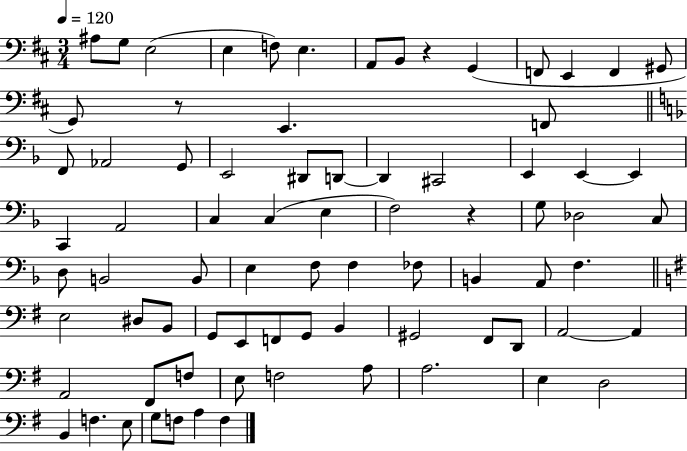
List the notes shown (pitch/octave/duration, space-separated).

A#3/e G3/e E3/h E3/q F3/e E3/q. A2/e B2/e R/q G2/q F2/e E2/q F2/q G#2/e G2/e R/e E2/q. F2/e F2/e Ab2/h G2/e E2/h D#2/e D2/e D2/q C#2/h E2/q E2/q E2/q C2/q A2/h C3/q C3/q E3/q F3/h R/q G3/e Db3/h C3/e D3/e B2/h B2/e E3/q F3/e F3/q Fb3/e B2/q A2/e F3/q. E3/h D#3/e B2/e G2/e E2/e F2/e G2/e B2/q G#2/h F#2/e D2/e A2/h A2/q A2/h F#2/e F3/e E3/e F3/h A3/e A3/h. E3/q D3/h B2/q F3/q. E3/e G3/e F3/e A3/q F3/q